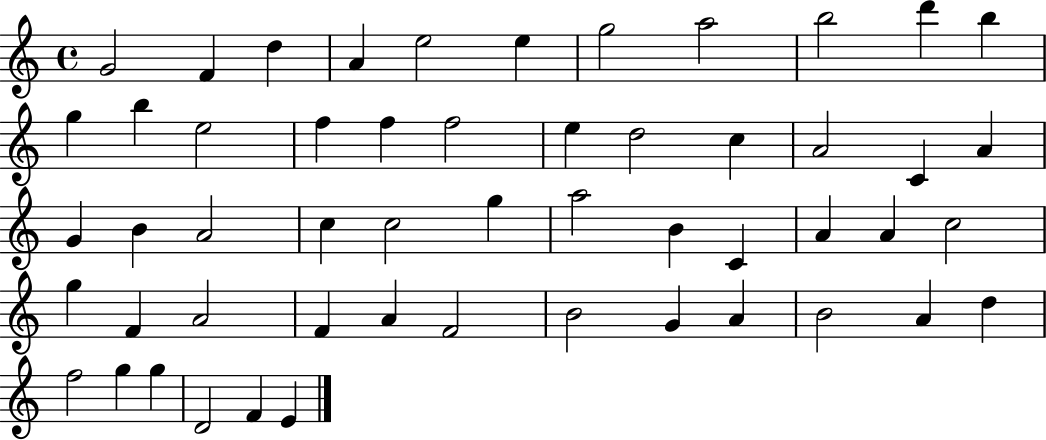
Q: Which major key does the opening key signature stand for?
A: C major